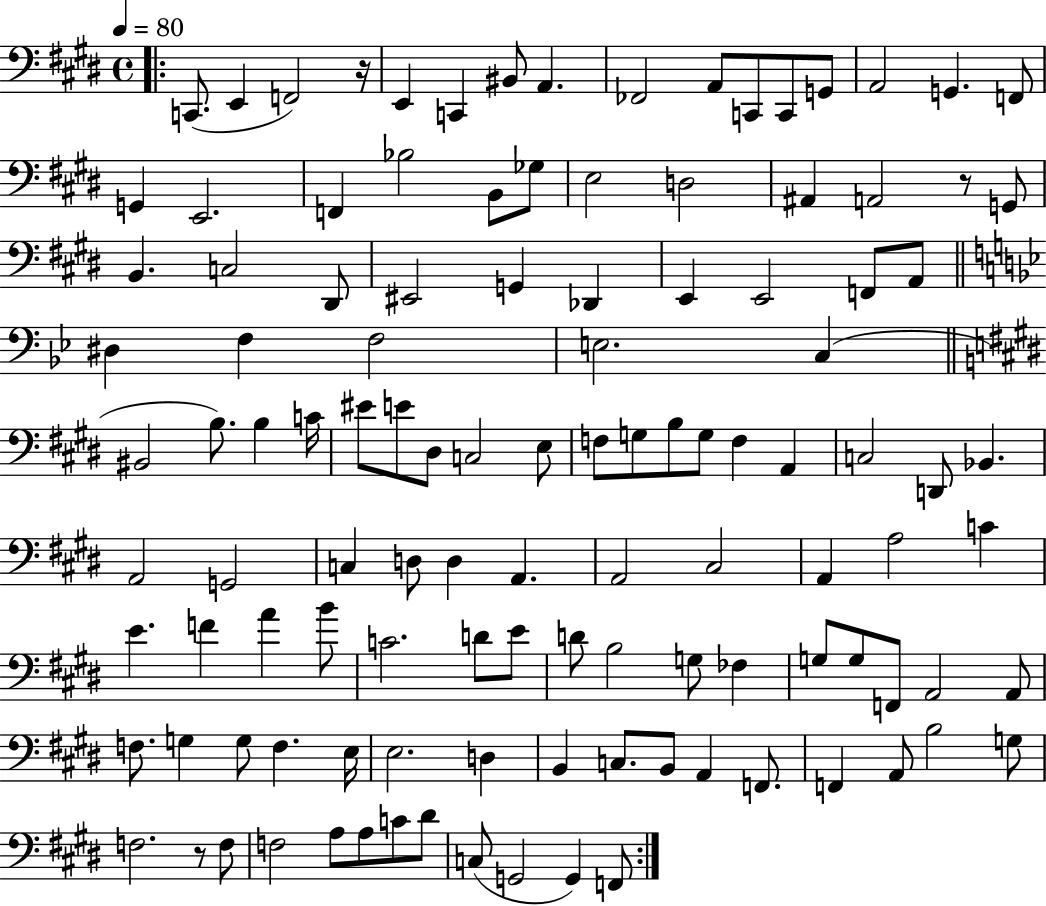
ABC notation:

X:1
T:
M:C
L:1/8
Q:1/4=80
K:E clef=bass
|: (=C,,3/2 E,,2 =F,,4) z/2 | E,,2 =C,,2 ^B,, A,,3 | _F,,4 A,, =C,, =C,, =G,, | A,,4 =G,,3 =F,, |
=G,,2 E,,6 | =F,,2 _B,4 =B,, _G, | E,4 =D,4 | ^A,,2 =A,,4 z =G,, |
B,,3 =C,4 D,, | ^E,,4 =G,,2 _D,,2 | E,,2 E,,4 =F,, A,, ||
K:Gm clef=bass
^D,2 F,2 F,4 | =E,6 (C,2 ||
K:E clef=bass
^B,,4 =B,3/2) =B,2 =C/2 | ^E =E D, =C,4 =E, | =F, =G, B, =G, =F,2 A,,2 | =C,4 =D,, _B,,3 |
A,,4 =G,,4 | =C,2 =D, =D,2 A,,3 | A,,4 C,4 | A,,2 A,4 =C2 |
E3 =F2 A2 B | =C6 =D E | =D B,4 =G, _F,2 | =G, =G, =F,, A,,4 A,, |
=F,3/2 =G,2 =G, =F,3 E,/2 | E,6 =D,2 | B,,2 =C,3/2 B,, A,,2 =F,,3/2 | =F,,2 A,, B,4 =G, |
=F,6 z =F, | =F,4 A, A, =C D | (=C, =G,,4 =G,,2) =F,, :|